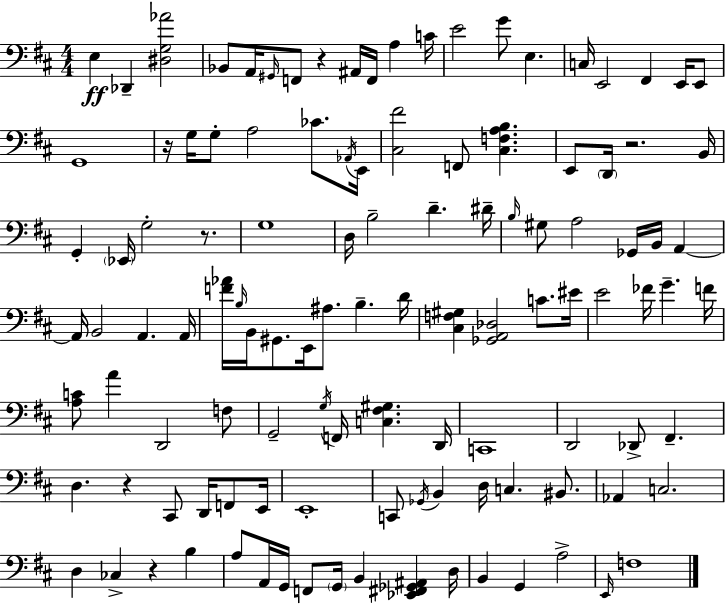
E3/q Db2/q [D#3,G3,Ab4]/h Bb2/e A2/s {G#2/s} F2/e R/q A#2/s F2/s A3/q C4/s E4/h G4/e E3/q. C3/s E2/h F#2/q E2/s E2/e G2/w R/s G3/s G3/e A3/h Cb4/e. {Ab2/s} E2/s [C#3,F#4]/h F2/e [C#3,F3,A3,B3]/q. E2/e D2/s R/h. B2/s G2/q Eb2/s G3/h R/e. G3/w D3/s B3/h D4/q. D#4/s {B3/s} G#3/e A3/h Gb2/s B2/s A2/q A2/s B2/h A2/q. A2/s [F4,Ab4]/s {B3/s} B2/s G#2/e. E2/s A#3/e. B3/q. D4/s [C#3,F3,G#3]/q [Gb2,A2,Db3]/h C4/e. E#4/s E4/h Fb4/s G4/q. F4/s [A3,C4]/e A4/q D2/h F3/e G2/h {G3/s} F2/s [C3,F#3,G#3]/q. D2/s C2/w D2/h Db2/e F#2/q. D3/q. R/q C#2/e D2/s F2/e E2/s E2/w C2/e {Gb2/s} B2/q D3/s C3/q. B#2/e. Ab2/q C3/h. D3/q Cb3/q R/q B3/q A3/e A2/s G2/s F2/e G2/s B2/q [Eb2,F#2,Gb2,A#2]/q D3/s B2/q G2/q A3/h {E2/s} F3/w